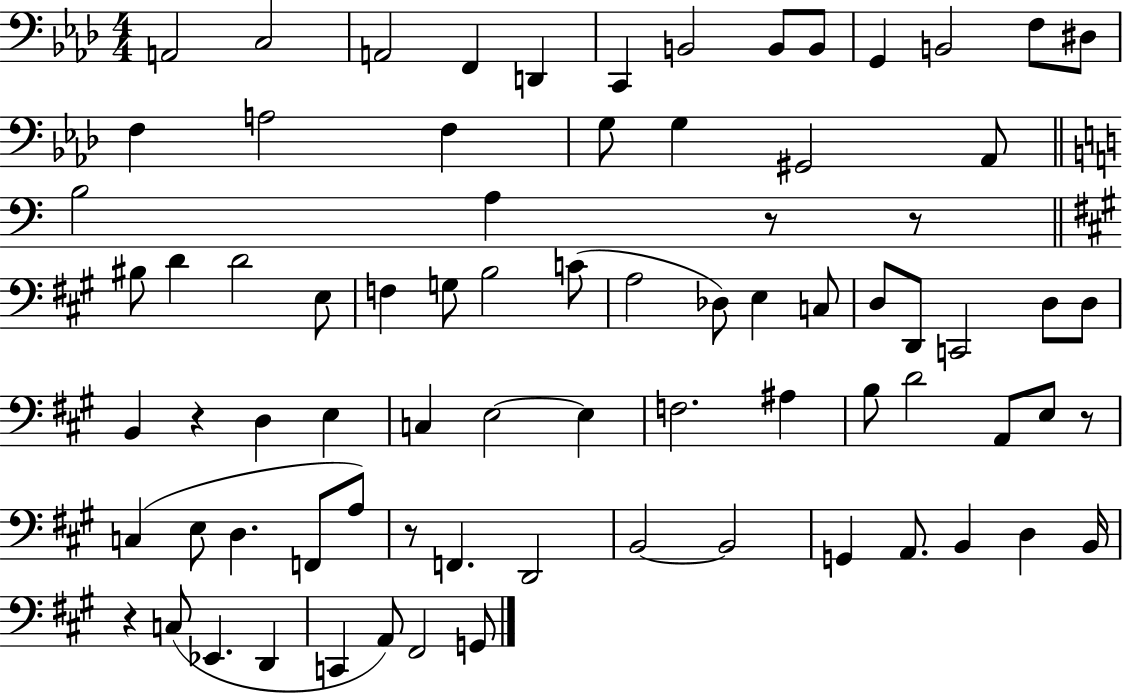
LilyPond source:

{
  \clef bass
  \numericTimeSignature
  \time 4/4
  \key aes \major
  a,2 c2 | a,2 f,4 d,4 | c,4 b,2 b,8 b,8 | g,4 b,2 f8 dis8 | \break f4 a2 f4 | g8 g4 gis,2 aes,8 | \bar "||" \break \key c \major b2 a4 r8 r8 | \bar "||" \break \key a \major bis8 d'4 d'2 e8 | f4 g8 b2 c'8( | a2 des8) e4 c8 | d8 d,8 c,2 d8 d8 | \break b,4 r4 d4 e4 | c4 e2~ e4 | f2. ais4 | b8 d'2 a,8 e8 r8 | \break c4( e8 d4. f,8 a8) | r8 f,4. d,2 | b,2~ b,2 | g,4 a,8. b,4 d4 b,16 | \break r4 c8( ees,4. d,4 | c,4 a,8) fis,2 g,8 | \bar "|."
}